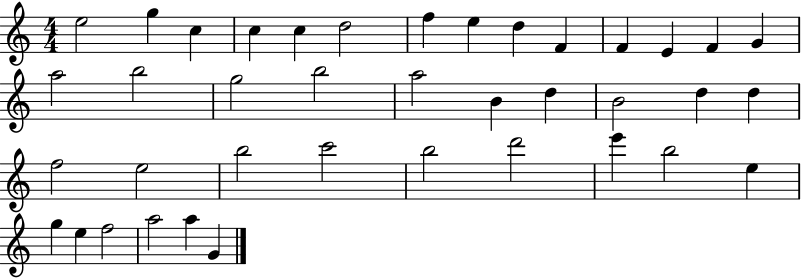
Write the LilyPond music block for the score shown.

{
  \clef treble
  \numericTimeSignature
  \time 4/4
  \key c \major
  e''2 g''4 c''4 | c''4 c''4 d''2 | f''4 e''4 d''4 f'4 | f'4 e'4 f'4 g'4 | \break a''2 b''2 | g''2 b''2 | a''2 b'4 d''4 | b'2 d''4 d''4 | \break f''2 e''2 | b''2 c'''2 | b''2 d'''2 | e'''4 b''2 e''4 | \break g''4 e''4 f''2 | a''2 a''4 g'4 | \bar "|."
}